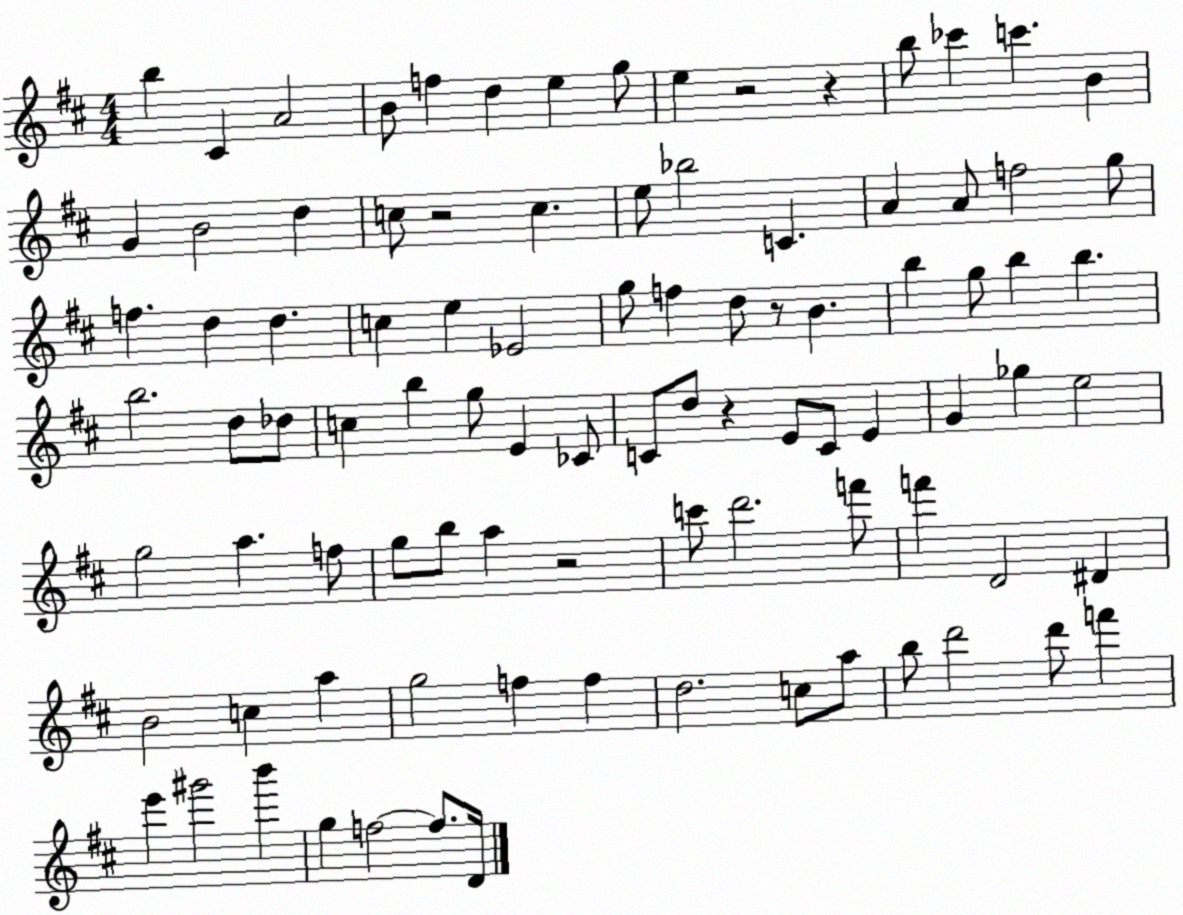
X:1
T:
M:4/4
L:1/8
K:D
b2 C2 A4 | B =f2 d2 e2 g | e2 z4 z2 | b _c'2 =c'3 B2 |
G2 B4 d2 | =c z4 =c3 | e _b4 =C3 | A2 A =f4 g |
=f3 d2 d3 | =c2 e2 _E4 | g =f2 d z B3 | b2 g b2 b3 |
b6 d _d | =c2 b2 g E2 _C | =C d z2 E =C E2 | G2 _g2 e4 |
g4 a3 =f | g b a2 z4 | =c' d'6 =f' | =f'2 D4 ^D2 |
B4 =c2 a2 | g4 =f2 =f2 | d6 =c a | b d'4 d' =f'2 |
e'2 ^g'4 b'2 | g2 =f4- =f3/2 D/2 |]